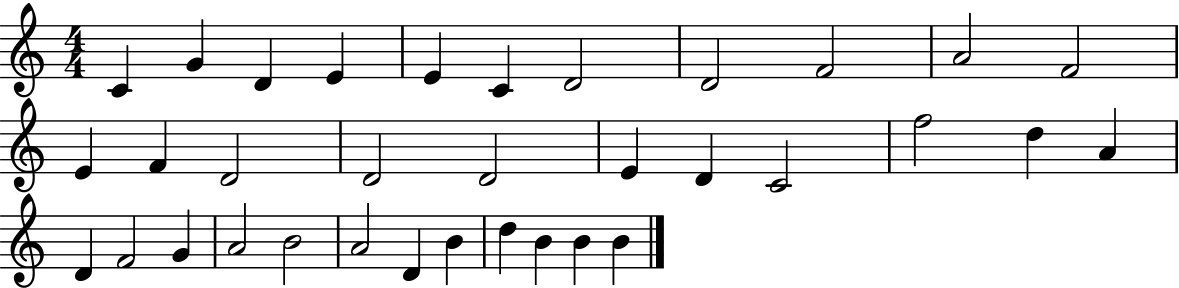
{
  \clef treble
  \numericTimeSignature
  \time 4/4
  \key c \major
  c'4 g'4 d'4 e'4 | e'4 c'4 d'2 | d'2 f'2 | a'2 f'2 | \break e'4 f'4 d'2 | d'2 d'2 | e'4 d'4 c'2 | f''2 d''4 a'4 | \break d'4 f'2 g'4 | a'2 b'2 | a'2 d'4 b'4 | d''4 b'4 b'4 b'4 | \break \bar "|."
}